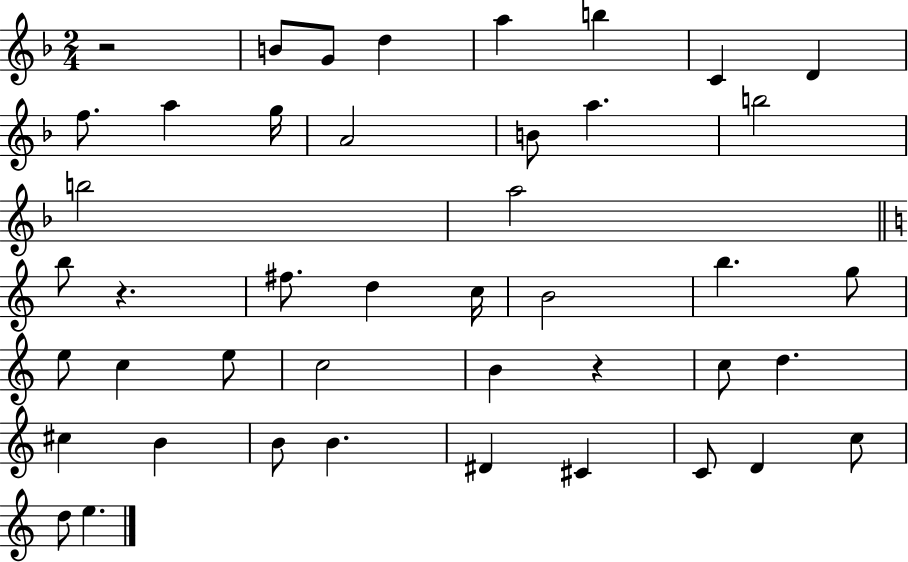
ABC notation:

X:1
T:
M:2/4
L:1/8
K:F
z4 | =B G d2 | a2 =b2 | C2 D2 |
f3/2 a2 g/2 | A4 | =B a3 | =b4 |
=b4 | a4 ||
K:C
b z3 | ^f3/2 d2 c/2 | B4 | b3 g |
e c2 e | c4 | B2 z2 | c d3 |
^c2 B2 | B B3 | ^D2 ^C2 | C D2 c |
d e3 |]